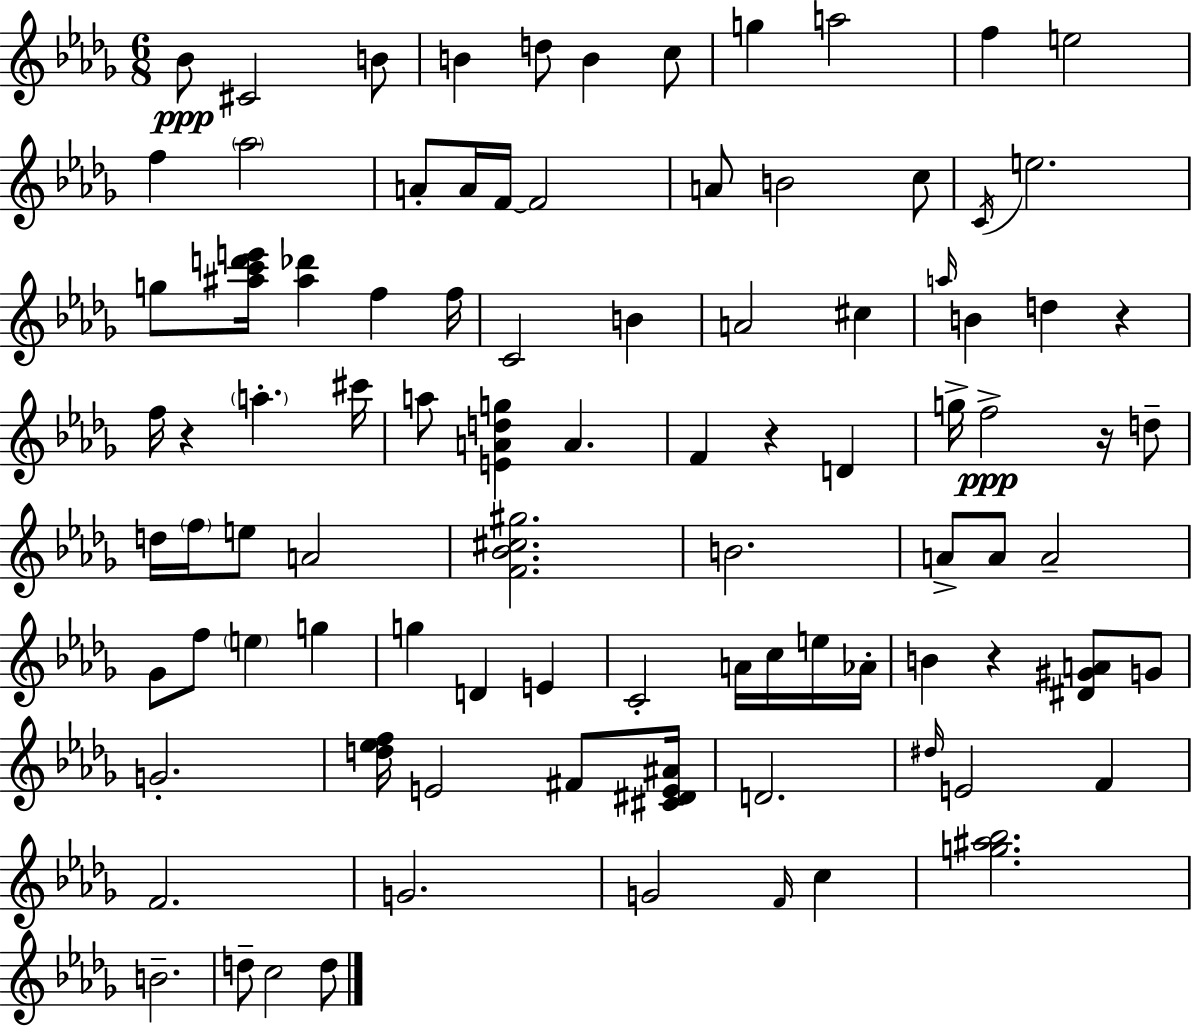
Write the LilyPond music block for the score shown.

{
  \clef treble
  \numericTimeSignature
  \time 6/8
  \key bes \minor
  bes'8\ppp cis'2 b'8 | b'4 d''8 b'4 c''8 | g''4 a''2 | f''4 e''2 | \break f''4 \parenthesize aes''2 | a'8-. a'16 f'16~ f'2 | a'8 b'2 c''8 | \acciaccatura { c'16 } e''2. | \break g''8 <ais'' c''' d''' e'''>16 <ais'' des'''>4 f''4 f''16 | c'2 b'4 | a'2 cis''4 | \grace { a''16 } b'4 d''4 r4 | \break f''16 r4 \parenthesize a''4.-. cis'''16 | a''8 <e' a' d'' g''>4 a'4. | f'4 r4 d'4 | g''16-> f''2->\ppp r16 d''8-- | \break d''16 \parenthesize f''16 e''8 a'2 | <f' bes' cis'' gis''>2. | b'2. | a'8-> a'8 a'2-- | \break ges'8 f''8 \parenthesize e''4 g''4 | g''4 d'4 e'4 | c'2-. a'16 c''16 e''16 aes'16-. | b'4 r4 <dis' gis' a'>8 g'8 | \break g'2.-. | <d'' ees'' f''>16 e'2 fis'8 <cis' dis' e' ais'>16 | d'2. | \grace { dis''16 } e'2 f'4 | \break f'2. | g'2. | g'2 \grace { f'16 } c''4 | <g'' ais'' bes''>2. | \break b'2.-- | d''8-- c''2 d''8 | \bar "|."
}